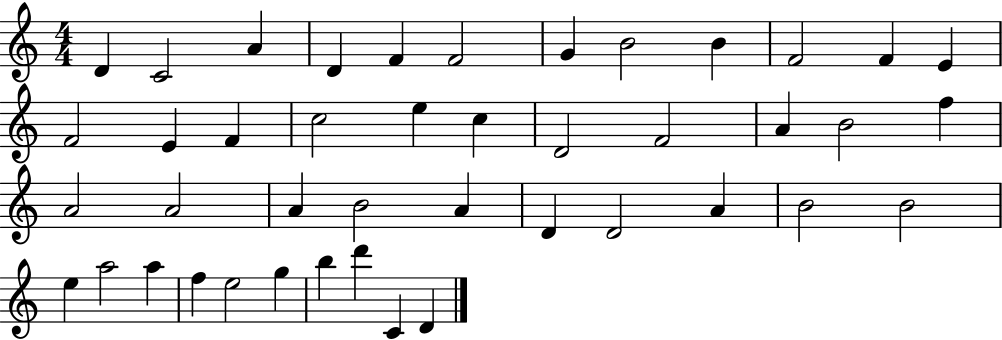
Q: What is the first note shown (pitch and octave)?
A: D4